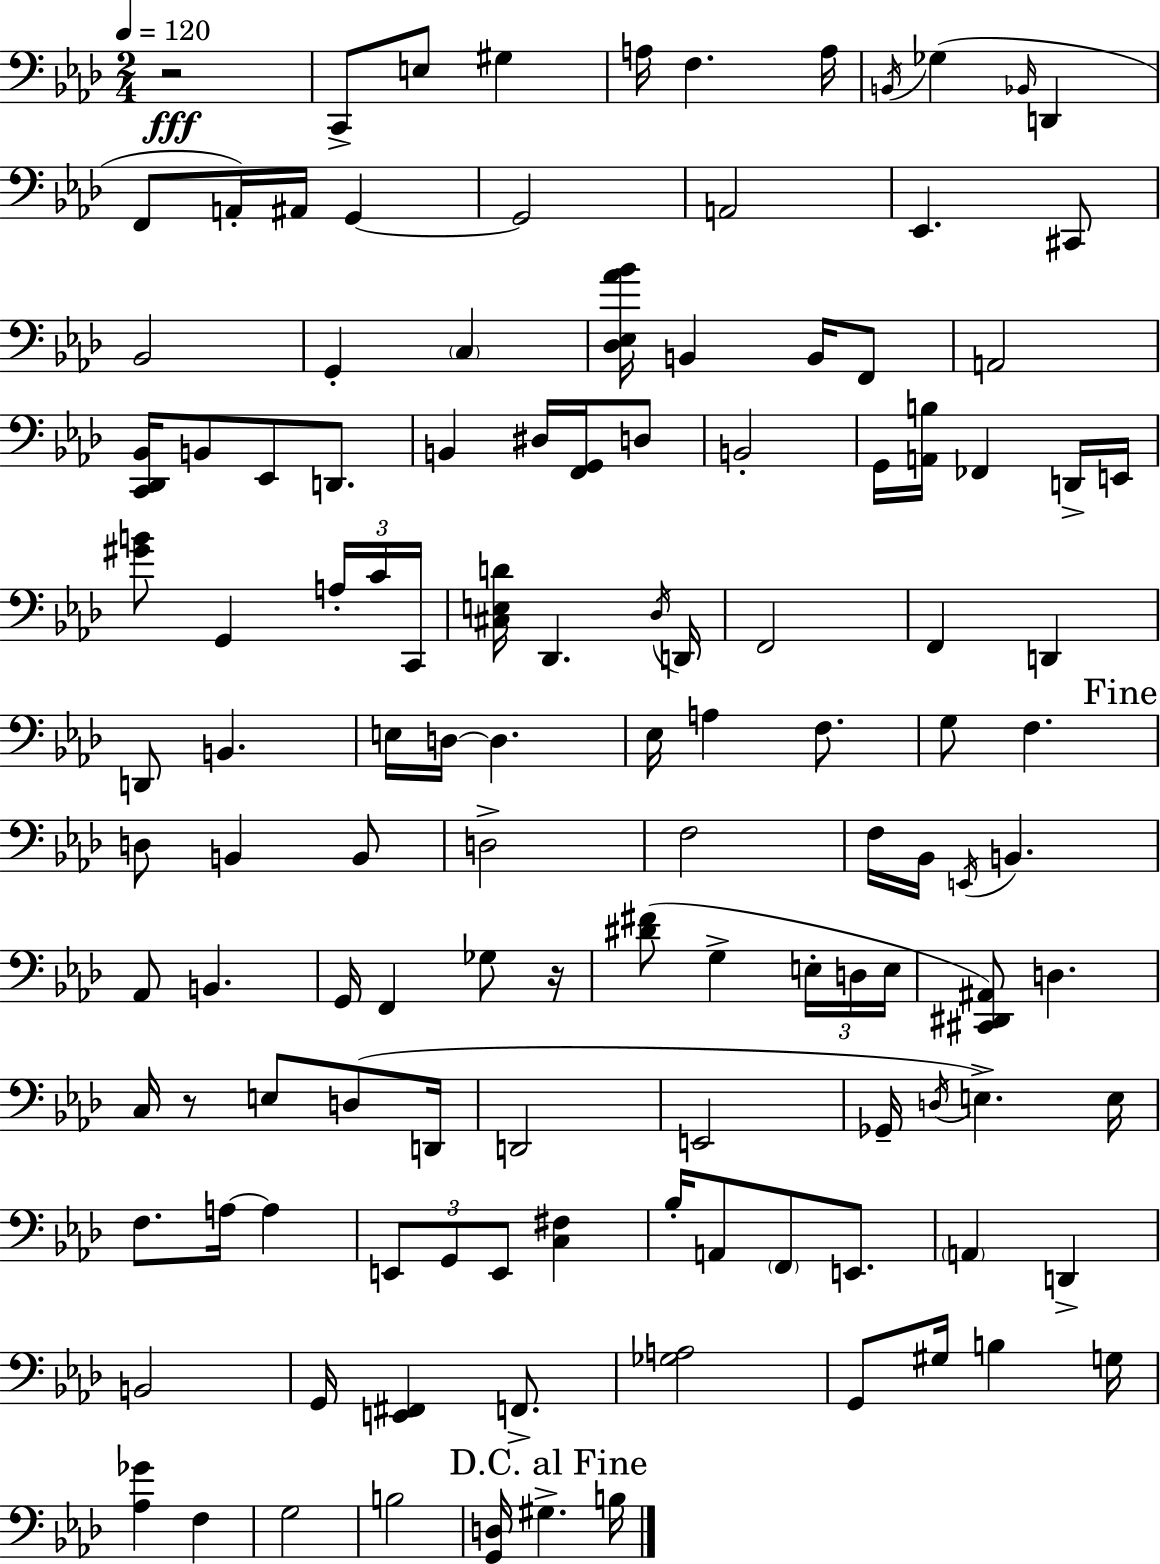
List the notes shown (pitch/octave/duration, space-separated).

R/h C2/e E3/e G#3/q A3/s F3/q. A3/s {B2/s} Gb3/q {Bb2/s} D2/q F2/e A2/s A#2/s G2/q G2/h A2/h Eb2/q. C#2/e Bb2/h G2/q C3/q [Db3,Eb3,Ab4,Bb4]/s B2/q B2/s F2/e A2/h [C2,Db2,Bb2]/s B2/e Eb2/e D2/e. B2/q D#3/s [F2,G2]/s D3/e B2/h G2/s [A2,B3]/s Fb2/q D2/s E2/s [G#4,B4]/e G2/q 3(A3/s C4/s C2/s) [C#3,E3,D4]/s Db2/q. {Db3/s} D2/s F2/h F2/q D2/q D2/e B2/q. E3/s D3/s D3/q. Eb3/s A3/q F3/e. G3/e F3/q. D3/e B2/q B2/e D3/h F3/h F3/s Bb2/s {E2/s} B2/q. Ab2/e B2/q. G2/s F2/q Gb3/e R/s [D#4,F#4]/e G3/q 3(E3/s D3/s E3/s) [C#2,D#2,A#2]/e D3/q. C3/s R/e E3/e D3/e D2/s D2/h E2/h Gb2/s {D3/s} E3/q. E3/s F3/e. A3/s A3/q 3(E2/e G2/e E2/e) [C3,F#3]/q Bb3/s A2/e F2/e E2/e. A2/q D2/q B2/h G2/s [E2,F#2]/q F2/e. [Gb3,A3]/h G2/e G#3/s B3/q G3/s [Ab3,Gb4]/q F3/q G3/h B3/h [G2,D3]/s G#3/q. B3/s